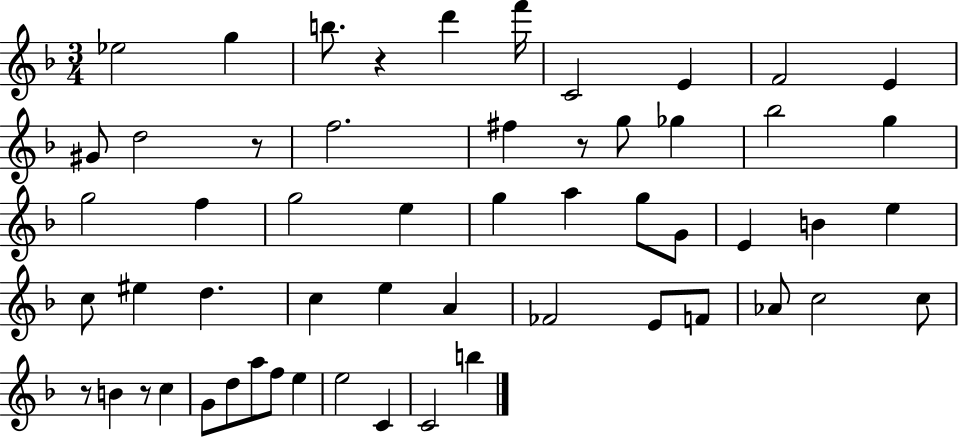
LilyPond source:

{
  \clef treble
  \numericTimeSignature
  \time 3/4
  \key f \major
  ees''2 g''4 | b''8. r4 d'''4 f'''16 | c'2 e'4 | f'2 e'4 | \break gis'8 d''2 r8 | f''2. | fis''4 r8 g''8 ges''4 | bes''2 g''4 | \break g''2 f''4 | g''2 e''4 | g''4 a''4 g''8 g'8 | e'4 b'4 e''4 | \break c''8 eis''4 d''4. | c''4 e''4 a'4 | fes'2 e'8 f'8 | aes'8 c''2 c''8 | \break r8 b'4 r8 c''4 | g'8 d''8 a''8 f''8 e''4 | e''2 c'4 | c'2 b''4 | \break \bar "|."
}